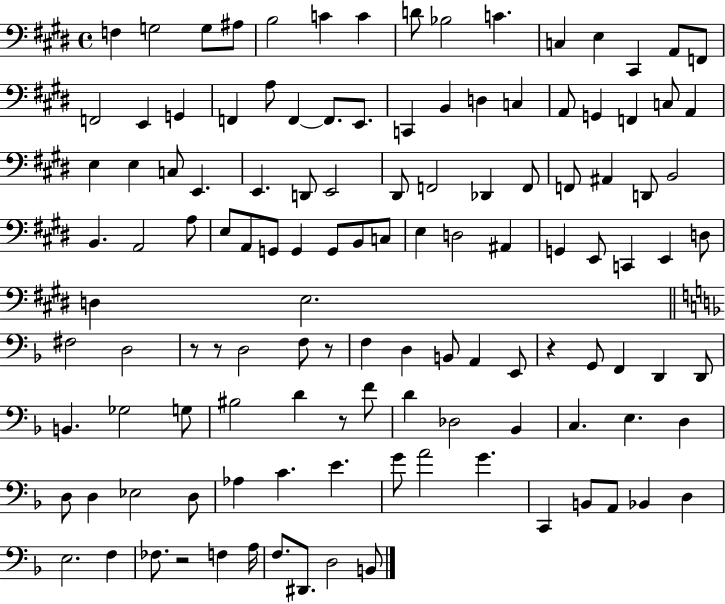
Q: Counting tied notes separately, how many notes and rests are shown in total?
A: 122